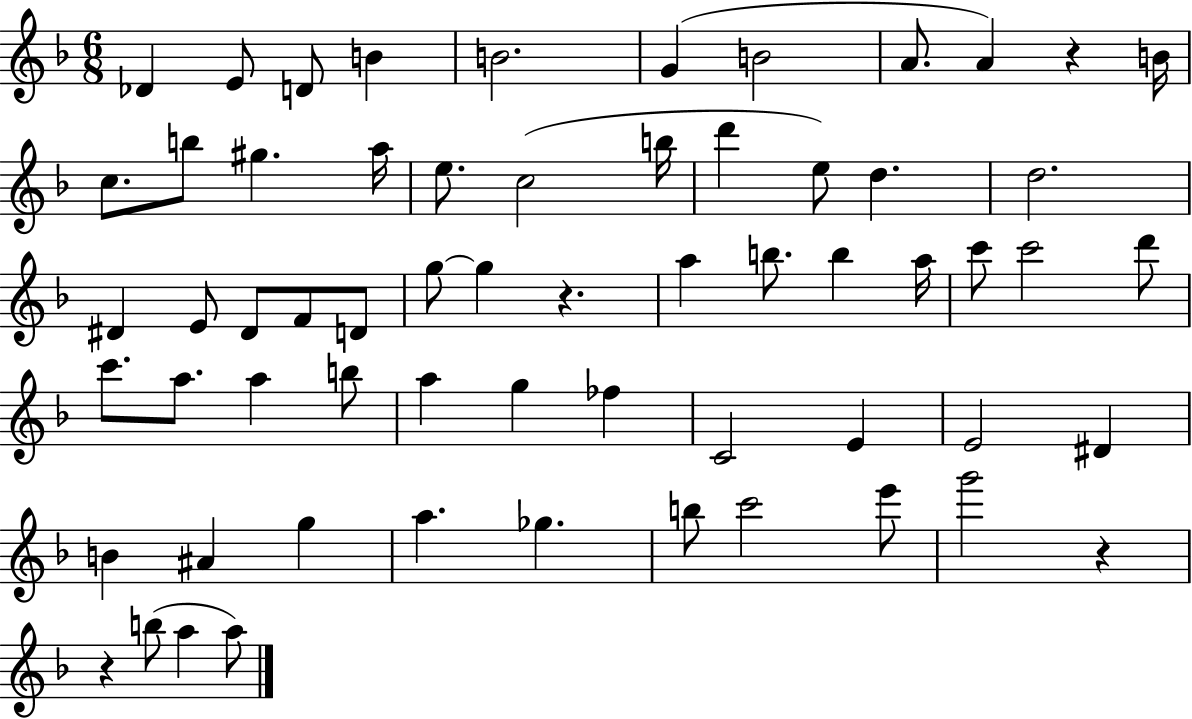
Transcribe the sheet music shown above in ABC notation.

X:1
T:
M:6/8
L:1/8
K:F
_D2 E =D =B2 | =B6 | (G2 =B4 | A3/2 A2) z2 =B/2 |
c3/2 =b ^g3 a/2 | e3/2 (c4 =b/2 | d'2 e) d3 | d6 |
^D2 E ^D F =D | g- g2 z3 | a2 =b3/2 =b2 a/2 | c' c'4 d' |
c'3/2 a3/2 a2 =b | a2 g2 _f2 | C4 E2 | E4 ^D2 |
=B2 ^A2 g2 | a3 _g3 | =b c'4 e' | g'4 z2 |
z2 (=b a2 a) |]